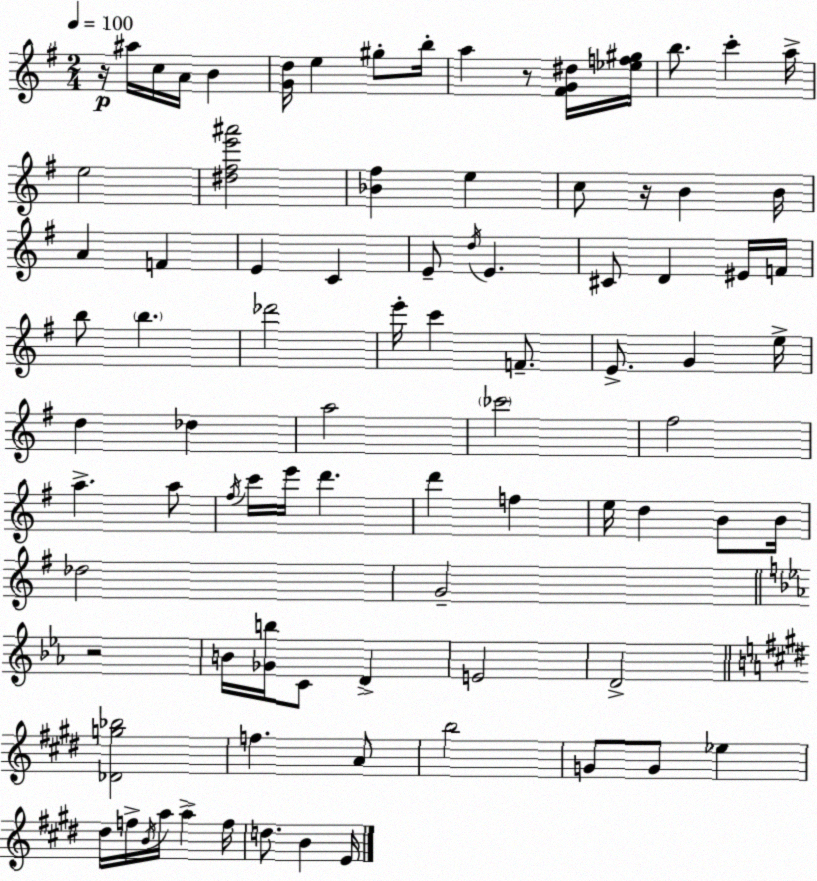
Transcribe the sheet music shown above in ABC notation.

X:1
T:
M:2/4
L:1/8
Q:1/4=100
K:G
!p!z/2 ^a/2 c/2 =A/2 B2 | [Gd]/2 e2 .^g .b/2 | a2 z [FG^d]/2 [_e=f^g]/2 | b3/2 .c'2 !accent!a/2 |
e4 | [^dfe'^a']4 | [_Bf]2 e2 | c z/2 B2 B/2 |
A2 =F2 | E2 C2 | !tenuto!E {/d/2} E3 | ^C D2 ^E/2 =F/2 |
b b3 | _d'4 | .e'/2 c'2 !tenuto!=F3/2 | !accent!E3/2 G2 !accent!e/2 |
d2 _d2 | a4 | _c'4 | f4 |
!accent!a3 a | {/f/2} c'/2 e'/2 d'3 | d'2 =f2 | e/2 d2 B B/2 |
_d4 | !tenuto!G4 ||
K:Eb
z4 | =B/2 [_G=b]/2 C !accent!D2 | =E4 | !accent!D4 ||
K:E
[_D=g_b]4 | =f3 A | b4 | =G =G _e2 |
d/2 !accent!=f/2 {/B/2} a/2 !accent!a2 =f/2 | =d3/2 B2 E/2 |]